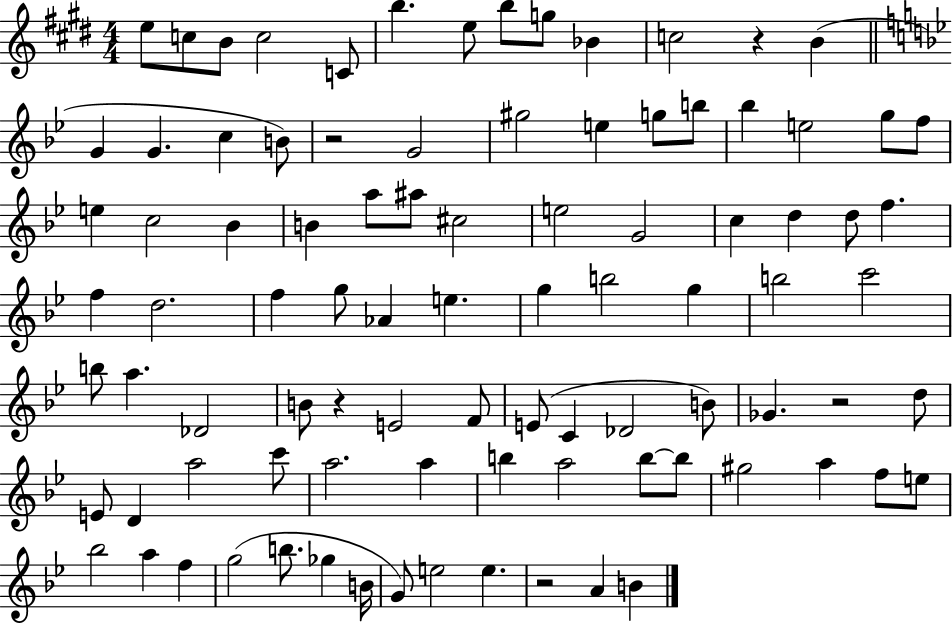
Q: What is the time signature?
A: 4/4